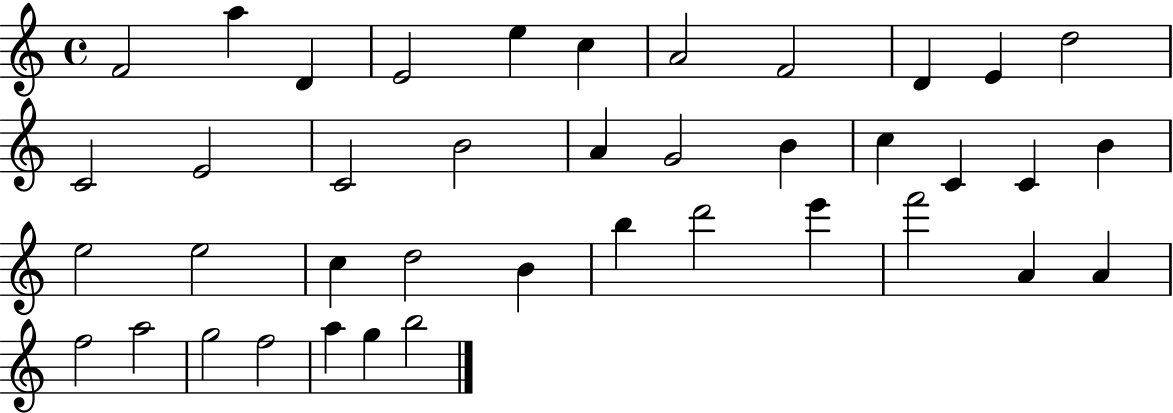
X:1
T:
M:C
L:1/8
K:C
F4 a2 D2 | E4 e2 c2 | A4 F4 | D2 E2 d4 |
C4 E4 | C4 B4 | A2 G4 B2 | c2 C2 C2 B2 |
e4 e4 | c2 d4 B2 | b2 d'4 e'2 | f'4 A2 A2 |
f4 a4 | g4 f4 | a2 g2 b4 |]